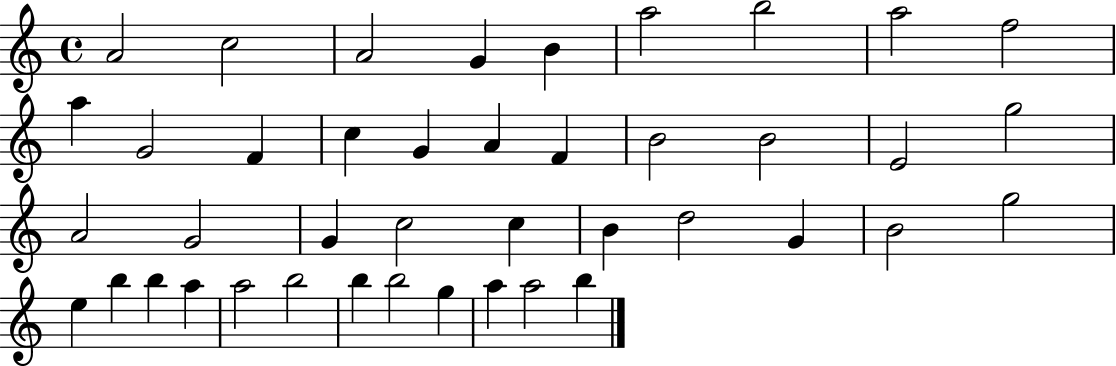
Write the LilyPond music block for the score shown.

{
  \clef treble
  \time 4/4
  \defaultTimeSignature
  \key c \major
  a'2 c''2 | a'2 g'4 b'4 | a''2 b''2 | a''2 f''2 | \break a''4 g'2 f'4 | c''4 g'4 a'4 f'4 | b'2 b'2 | e'2 g''2 | \break a'2 g'2 | g'4 c''2 c''4 | b'4 d''2 g'4 | b'2 g''2 | \break e''4 b''4 b''4 a''4 | a''2 b''2 | b''4 b''2 g''4 | a''4 a''2 b''4 | \break \bar "|."
}